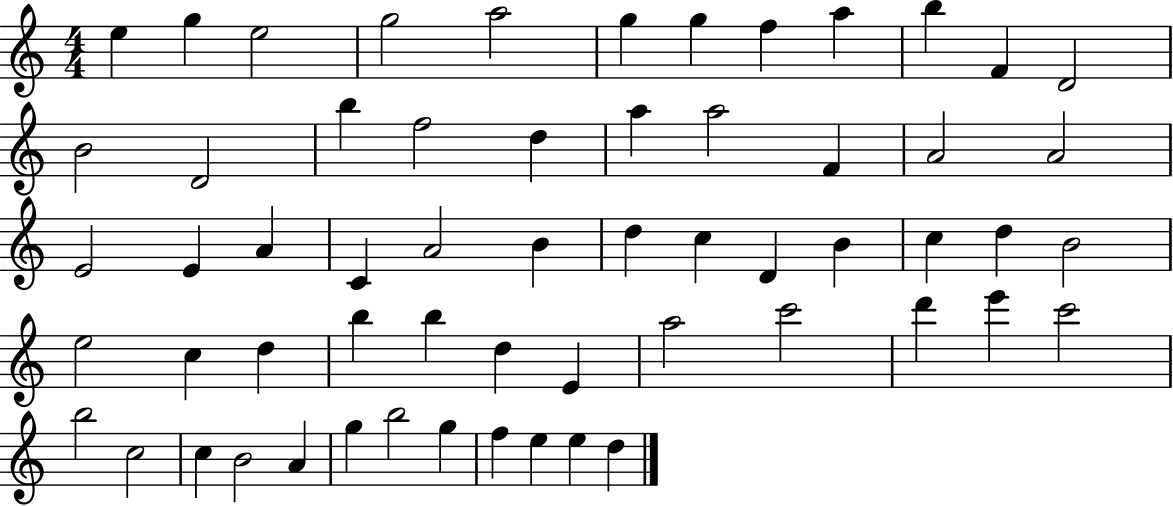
E5/q G5/q E5/h G5/h A5/h G5/q G5/q F5/q A5/q B5/q F4/q D4/h B4/h D4/h B5/q F5/h D5/q A5/q A5/h F4/q A4/h A4/h E4/h E4/q A4/q C4/q A4/h B4/q D5/q C5/q D4/q B4/q C5/q D5/q B4/h E5/h C5/q D5/q B5/q B5/q D5/q E4/q A5/h C6/h D6/q E6/q C6/h B5/h C5/h C5/q B4/h A4/q G5/q B5/h G5/q F5/q E5/q E5/q D5/q